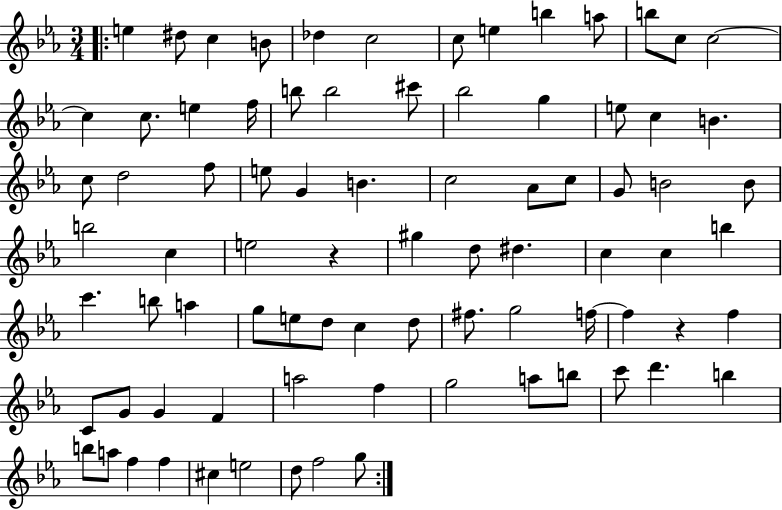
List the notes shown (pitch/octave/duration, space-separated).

E5/q D#5/e C5/q B4/e Db5/q C5/h C5/e E5/q B5/q A5/e B5/e C5/e C5/h C5/q C5/e. E5/q F5/s B5/e B5/h C#6/e Bb5/h G5/q E5/e C5/q B4/q. C5/e D5/h F5/e E5/e G4/q B4/q. C5/h Ab4/e C5/e G4/e B4/h B4/e B5/h C5/q E5/h R/q G#5/q D5/e D#5/q. C5/q C5/q B5/q C6/q. B5/e A5/q G5/e E5/e D5/e C5/q D5/e F#5/e. G5/h F5/s F5/q R/q F5/q C4/e G4/e G4/q F4/q A5/h F5/q G5/h A5/e B5/e C6/e D6/q. B5/q B5/e A5/e F5/q F5/q C#5/q E5/h D5/e F5/h G5/e